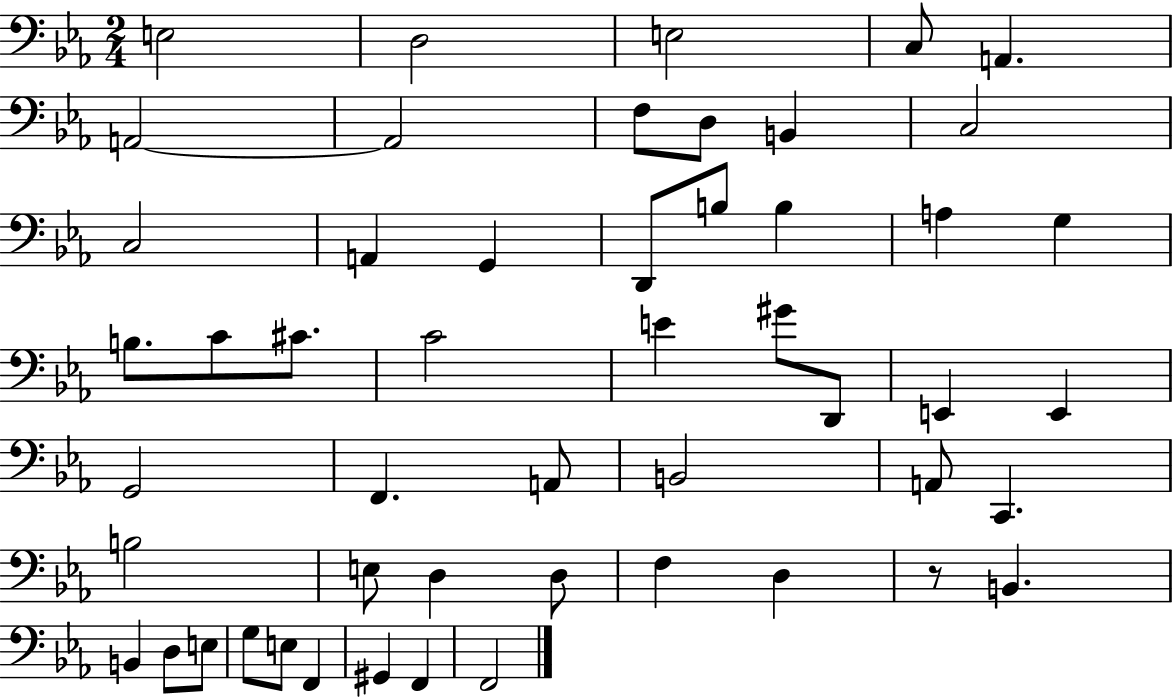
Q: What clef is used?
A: bass